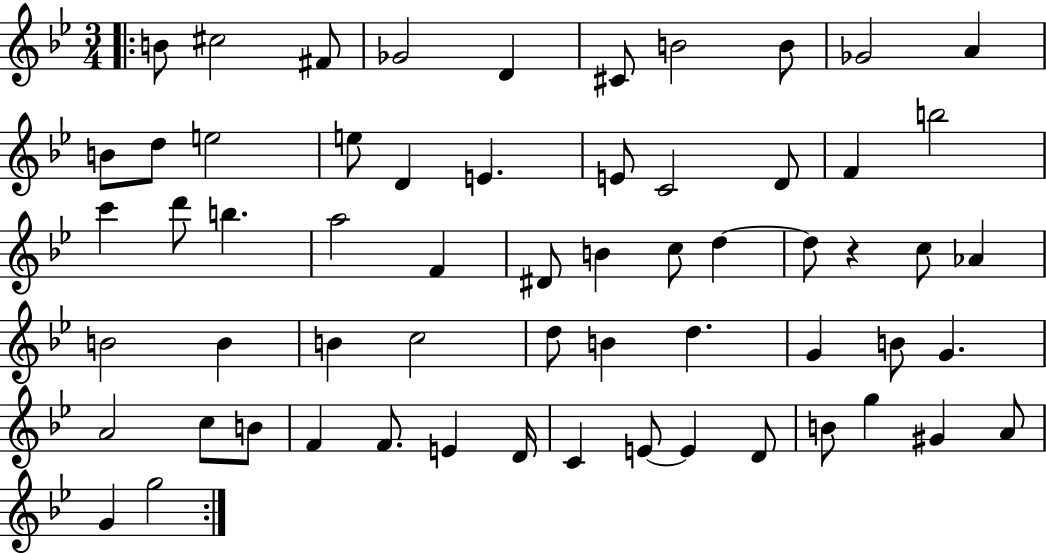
B4/e C#5/h F#4/e Gb4/h D4/q C#4/e B4/h B4/e Gb4/h A4/q B4/e D5/e E5/h E5/e D4/q E4/q. E4/e C4/h D4/e F4/q B5/h C6/q D6/e B5/q. A5/h F4/q D#4/e B4/q C5/e D5/q D5/e R/q C5/e Ab4/q B4/h B4/q B4/q C5/h D5/e B4/q D5/q. G4/q B4/e G4/q. A4/h C5/e B4/e F4/q F4/e. E4/q D4/s C4/q E4/e E4/q D4/e B4/e G5/q G#4/q A4/e G4/q G5/h